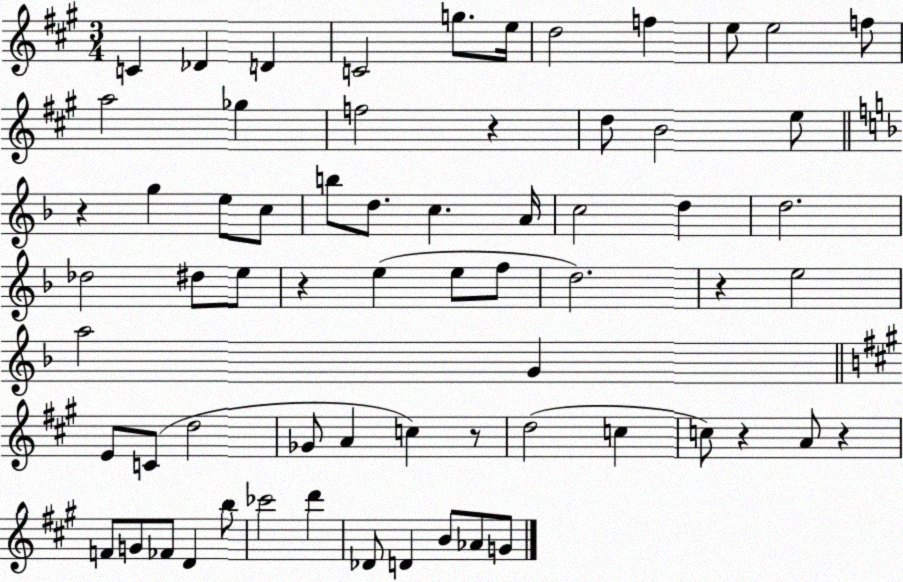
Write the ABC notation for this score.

X:1
T:
M:3/4
L:1/8
K:A
=C2 _D2 =D2 | =C4 =g3/2 e/2 | d4 =f2 | e e4 =f |
a4 _g2 | =f4 z2 | d B4 e ||
K:F
z2 g2 e c | =b d3/2 c3 A/2 | c4 d2 | d6 |
_d4 ^d e | z2 (e2 e f | d6) | z2 e4 |
a4 G2 ||
K:A
E (=C d4 | _G A2 =c2) z | (d4 =c2 | =c) z2 A z2 |
=F =G _F D2 b | _c'4 d'2 | _D =D2 B _A =G |]